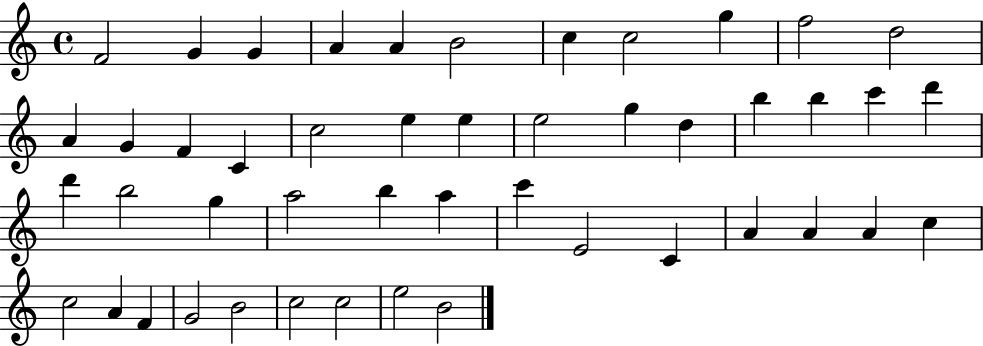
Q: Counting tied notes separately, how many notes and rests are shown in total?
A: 47